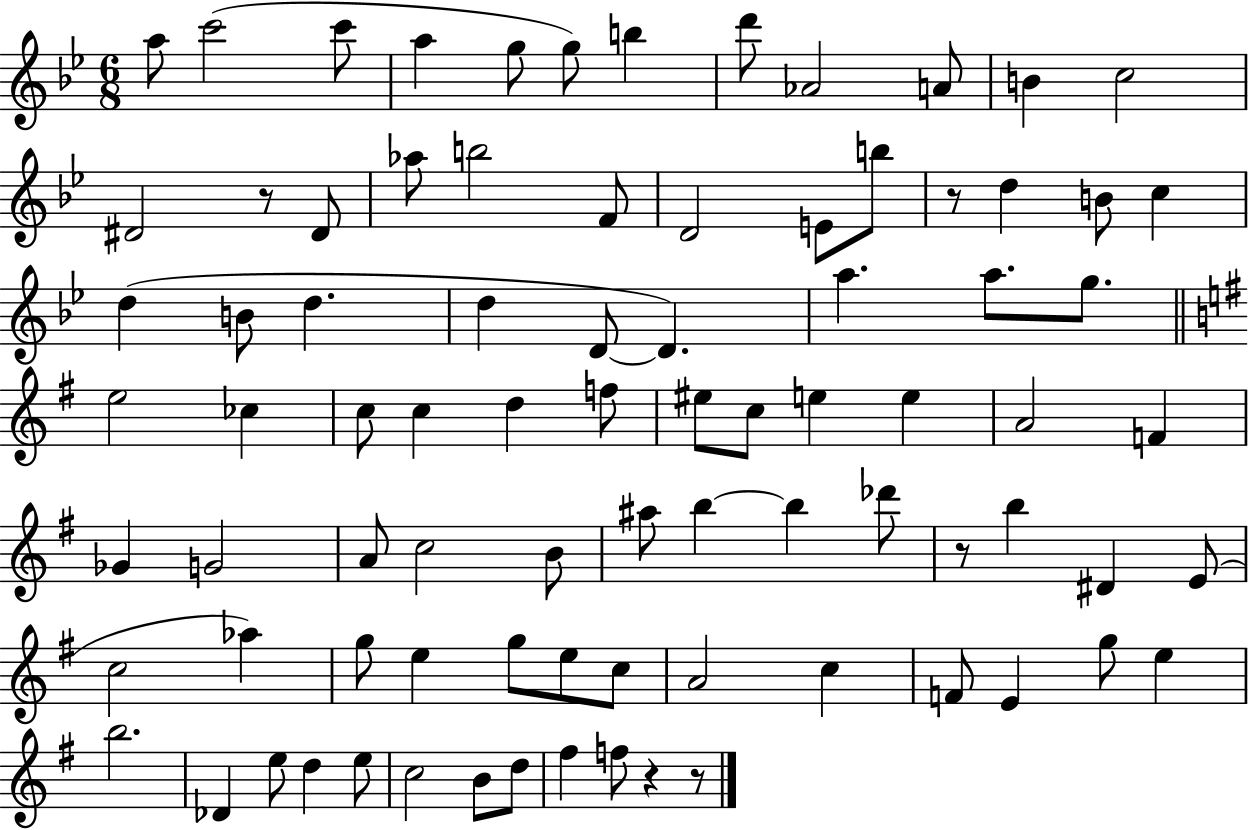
{
  \clef treble
  \numericTimeSignature
  \time 6/8
  \key bes \major
  a''8 c'''2( c'''8 | a''4 g''8 g''8) b''4 | d'''8 aes'2 a'8 | b'4 c''2 | \break dis'2 r8 dis'8 | aes''8 b''2 f'8 | d'2 e'8 b''8 | r8 d''4 b'8 c''4 | \break d''4( b'8 d''4. | d''4 d'8~ d'4.) | a''4. a''8. g''8. | \bar "||" \break \key g \major e''2 ces''4 | c''8 c''4 d''4 f''8 | eis''8 c''8 e''4 e''4 | a'2 f'4 | \break ges'4 g'2 | a'8 c''2 b'8 | ais''8 b''4~ b''4 des'''8 | r8 b''4 dis'4 e'8( | \break c''2 aes''4) | g''8 e''4 g''8 e''8 c''8 | a'2 c''4 | f'8 e'4 g''8 e''4 | \break b''2. | des'4 e''8 d''4 e''8 | c''2 b'8 d''8 | fis''4 f''8 r4 r8 | \break \bar "|."
}